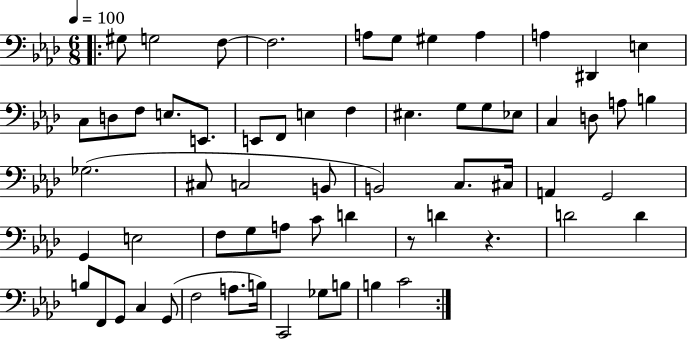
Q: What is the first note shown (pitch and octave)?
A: G#3